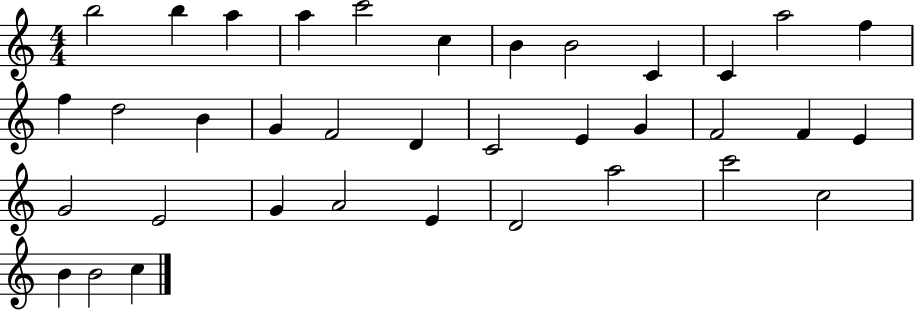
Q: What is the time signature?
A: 4/4